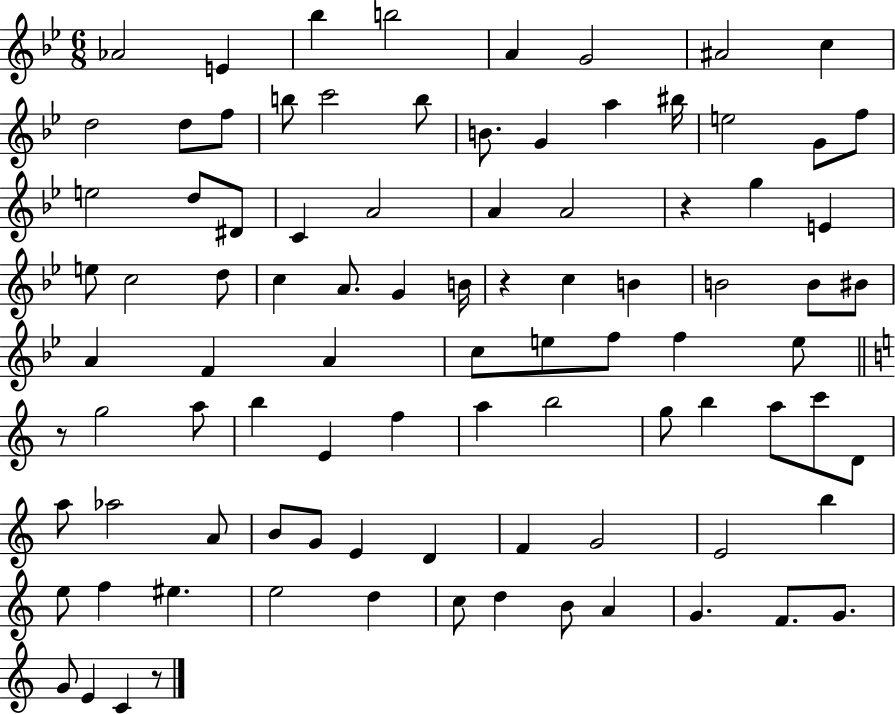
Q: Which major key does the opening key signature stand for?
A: Bb major